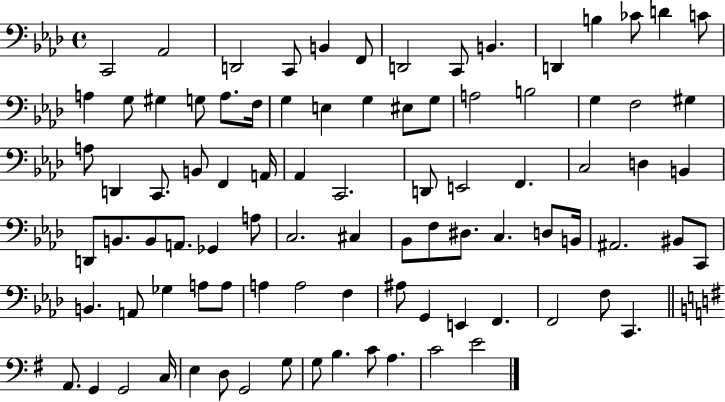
{
  \clef bass
  \time 4/4
  \defaultTimeSignature
  \key aes \major
  c,2 aes,2 | d,2 c,8 b,4 f,8 | d,2 c,8 b,4. | d,4 b4 ces'8 d'4 c'8 | \break a4 g8 gis4 g8 a8. f16 | g4 e4 g4 eis8 g8 | a2 b2 | g4 f2 gis4 | \break a8 d,4 c,8. b,8 f,4 a,16 | aes,4 c,2. | d,8 e,2 f,4. | c2 d4 b,4 | \break d,8 b,8. b,8 a,8. ges,4 a8 | c2. cis4 | bes,8 f8 dis8. c4. d8 b,16 | ais,2. bis,8 c,8 | \break b,4. a,8 ges4 a8 a8 | a4 a2 f4 | ais8 g,4 e,4 f,4. | f,2 f8 c,4. | \break \bar "||" \break \key e \minor a,8. g,4 g,2 c16 | e4 d8 g,2 g8 | g8 b4. c'8 a4. | c'2 e'2 | \break \bar "|."
}